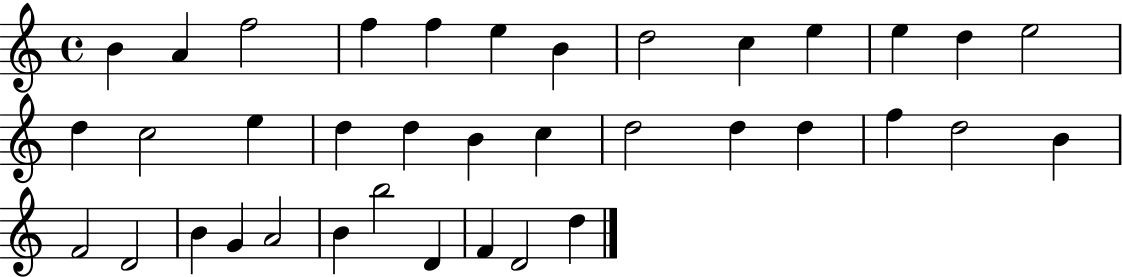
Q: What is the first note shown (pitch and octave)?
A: B4